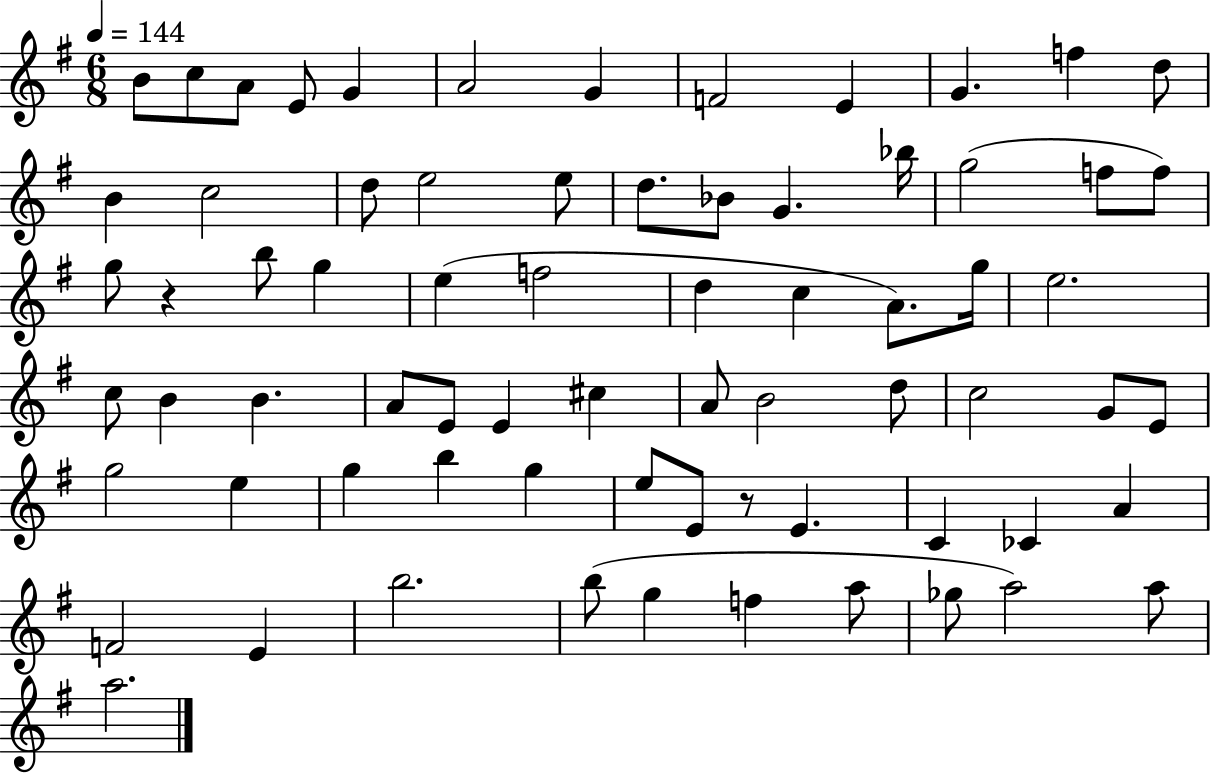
X:1
T:
M:6/8
L:1/8
Q:1/4=144
K:G
B c A E G2 | A4 G2 | =F4 E2 | G3 =f2 d |
B2 c4 | d e4 e | d3/2 _B G3 _b/2 | (g4 =f =f) |
g z2 b g2 | (e2 =f4 | d2 c2 A3/2) g/2 | e6 |
c B2 B3 | A E E2 ^c2 | A B4 d | c4 G E |
g4 e2 | g2 b2 g2 | e E z E3 | C2 _C2 A2 |
=F4 E2 | b6 | (b g2 =f2 a | _g a4) a |
a6 |]